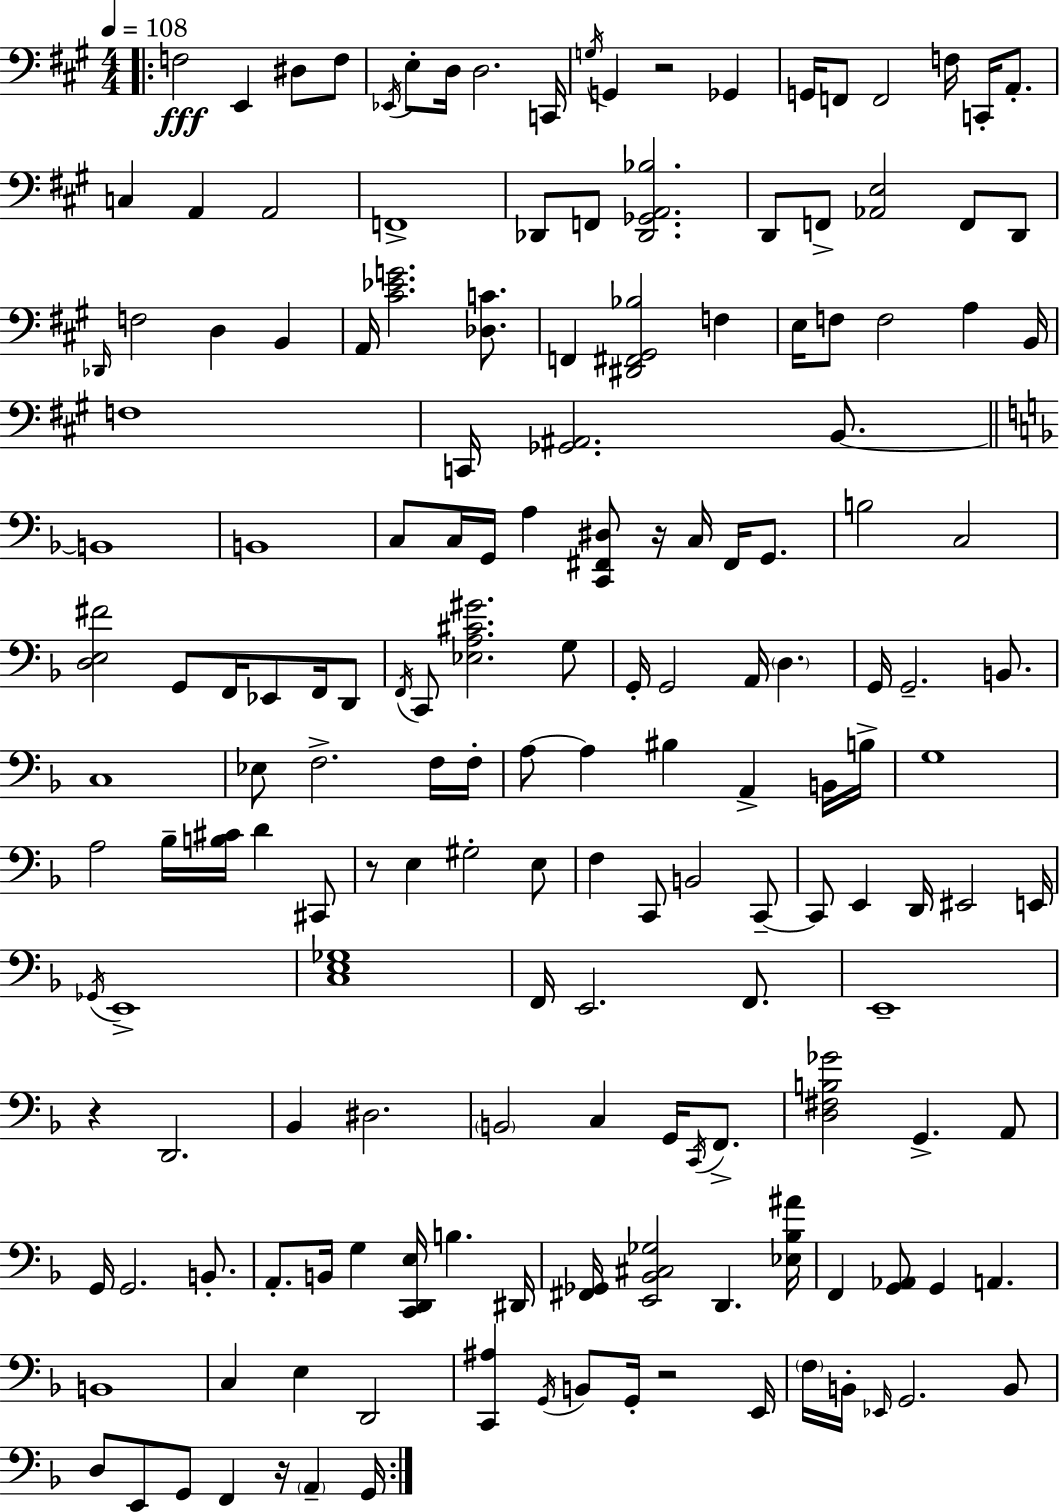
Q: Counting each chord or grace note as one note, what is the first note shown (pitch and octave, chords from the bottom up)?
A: F3